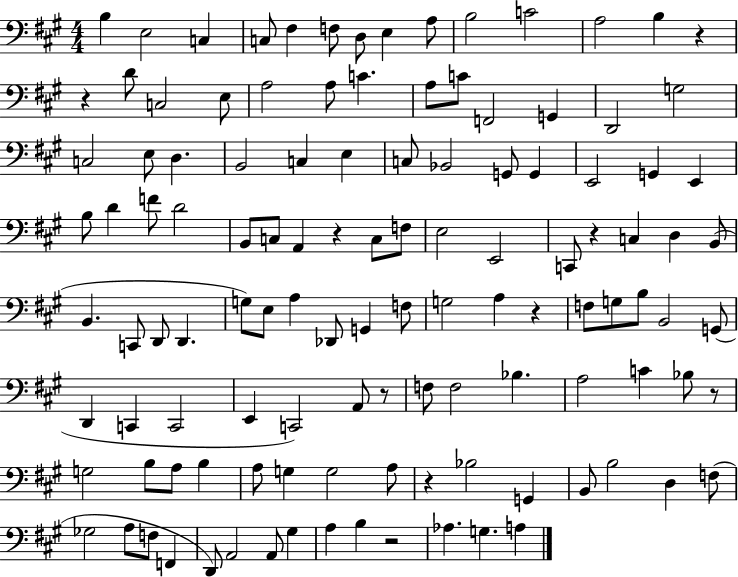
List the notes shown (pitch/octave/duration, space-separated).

B3/q E3/h C3/q C3/e F#3/q F3/e D3/e E3/q A3/e B3/h C4/h A3/h B3/q R/q R/q D4/e C3/h E3/e A3/h A3/e C4/q. A3/e C4/e F2/h G2/q D2/h G3/h C3/h E3/e D3/q. B2/h C3/q E3/q C3/e Bb2/h G2/e G2/q E2/h G2/q E2/q B3/e D4/q F4/e D4/h B2/e C3/e A2/q R/q C3/e F3/e E3/h E2/h C2/e R/q C3/q D3/q B2/e B2/q. C2/e D2/e D2/q. G3/e E3/e A3/q Db2/e G2/q F3/e G3/h A3/q R/q F3/e G3/e B3/e B2/h G2/e D2/q C2/q C2/h E2/q C2/h A2/e R/e F3/e F3/h Bb3/q. A3/h C4/q Bb3/e R/e G3/h B3/e A3/e B3/q A3/e G3/q G3/h A3/e R/q Bb3/h G2/q B2/e B3/h D3/q F3/e Gb3/h A3/e F3/e F2/q D2/e A2/h A2/e G#3/q A3/q B3/q R/h Ab3/q. G3/q. A3/q